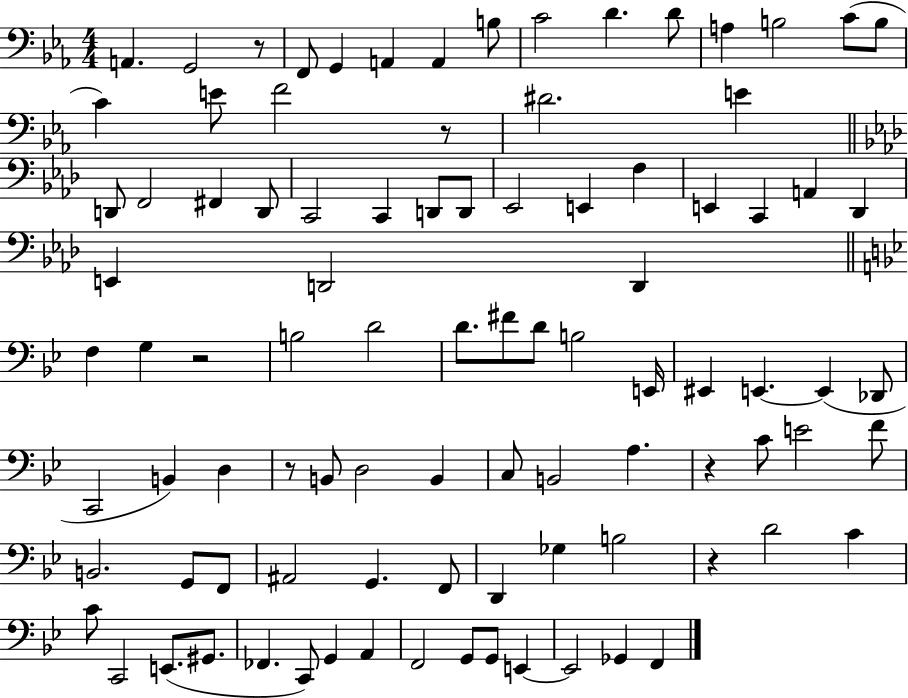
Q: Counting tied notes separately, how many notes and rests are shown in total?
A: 94